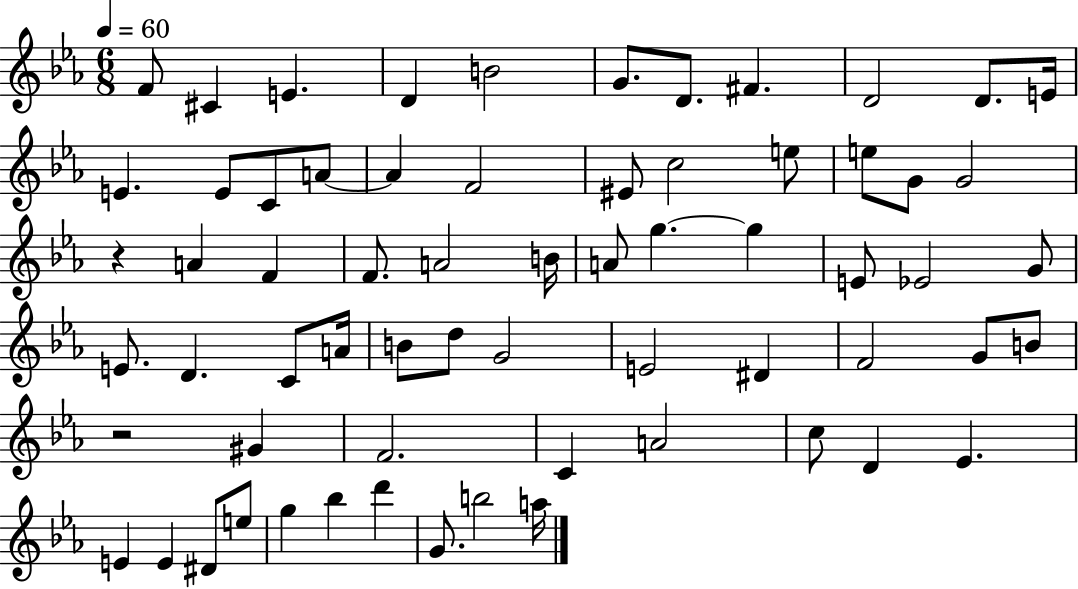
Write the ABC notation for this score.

X:1
T:
M:6/8
L:1/8
Q:1/4=60
K:Eb
F ^C2 =E3 | D2 =B4 | G3/2 D3/2 ^F3 | D4 D3/2 =E/2 |
=E3 =E C =A- | =A2 F4 | ^E c4 =e | =e G G4 |
z2 =A2 F2 | F3/2 =A4 =B/2 | =A g3- g2 | =E _E4 G |
=E3/2 D3 C =A/2 | =B d G4 | =E4 ^D2 | F4 G =B |
z4 ^G2 | F6 | C2 =A4 | c D2 E3 |
=E2 =E2 ^D =e | g2 b2 d'2 | G3/2 =b4 =a/2 |]